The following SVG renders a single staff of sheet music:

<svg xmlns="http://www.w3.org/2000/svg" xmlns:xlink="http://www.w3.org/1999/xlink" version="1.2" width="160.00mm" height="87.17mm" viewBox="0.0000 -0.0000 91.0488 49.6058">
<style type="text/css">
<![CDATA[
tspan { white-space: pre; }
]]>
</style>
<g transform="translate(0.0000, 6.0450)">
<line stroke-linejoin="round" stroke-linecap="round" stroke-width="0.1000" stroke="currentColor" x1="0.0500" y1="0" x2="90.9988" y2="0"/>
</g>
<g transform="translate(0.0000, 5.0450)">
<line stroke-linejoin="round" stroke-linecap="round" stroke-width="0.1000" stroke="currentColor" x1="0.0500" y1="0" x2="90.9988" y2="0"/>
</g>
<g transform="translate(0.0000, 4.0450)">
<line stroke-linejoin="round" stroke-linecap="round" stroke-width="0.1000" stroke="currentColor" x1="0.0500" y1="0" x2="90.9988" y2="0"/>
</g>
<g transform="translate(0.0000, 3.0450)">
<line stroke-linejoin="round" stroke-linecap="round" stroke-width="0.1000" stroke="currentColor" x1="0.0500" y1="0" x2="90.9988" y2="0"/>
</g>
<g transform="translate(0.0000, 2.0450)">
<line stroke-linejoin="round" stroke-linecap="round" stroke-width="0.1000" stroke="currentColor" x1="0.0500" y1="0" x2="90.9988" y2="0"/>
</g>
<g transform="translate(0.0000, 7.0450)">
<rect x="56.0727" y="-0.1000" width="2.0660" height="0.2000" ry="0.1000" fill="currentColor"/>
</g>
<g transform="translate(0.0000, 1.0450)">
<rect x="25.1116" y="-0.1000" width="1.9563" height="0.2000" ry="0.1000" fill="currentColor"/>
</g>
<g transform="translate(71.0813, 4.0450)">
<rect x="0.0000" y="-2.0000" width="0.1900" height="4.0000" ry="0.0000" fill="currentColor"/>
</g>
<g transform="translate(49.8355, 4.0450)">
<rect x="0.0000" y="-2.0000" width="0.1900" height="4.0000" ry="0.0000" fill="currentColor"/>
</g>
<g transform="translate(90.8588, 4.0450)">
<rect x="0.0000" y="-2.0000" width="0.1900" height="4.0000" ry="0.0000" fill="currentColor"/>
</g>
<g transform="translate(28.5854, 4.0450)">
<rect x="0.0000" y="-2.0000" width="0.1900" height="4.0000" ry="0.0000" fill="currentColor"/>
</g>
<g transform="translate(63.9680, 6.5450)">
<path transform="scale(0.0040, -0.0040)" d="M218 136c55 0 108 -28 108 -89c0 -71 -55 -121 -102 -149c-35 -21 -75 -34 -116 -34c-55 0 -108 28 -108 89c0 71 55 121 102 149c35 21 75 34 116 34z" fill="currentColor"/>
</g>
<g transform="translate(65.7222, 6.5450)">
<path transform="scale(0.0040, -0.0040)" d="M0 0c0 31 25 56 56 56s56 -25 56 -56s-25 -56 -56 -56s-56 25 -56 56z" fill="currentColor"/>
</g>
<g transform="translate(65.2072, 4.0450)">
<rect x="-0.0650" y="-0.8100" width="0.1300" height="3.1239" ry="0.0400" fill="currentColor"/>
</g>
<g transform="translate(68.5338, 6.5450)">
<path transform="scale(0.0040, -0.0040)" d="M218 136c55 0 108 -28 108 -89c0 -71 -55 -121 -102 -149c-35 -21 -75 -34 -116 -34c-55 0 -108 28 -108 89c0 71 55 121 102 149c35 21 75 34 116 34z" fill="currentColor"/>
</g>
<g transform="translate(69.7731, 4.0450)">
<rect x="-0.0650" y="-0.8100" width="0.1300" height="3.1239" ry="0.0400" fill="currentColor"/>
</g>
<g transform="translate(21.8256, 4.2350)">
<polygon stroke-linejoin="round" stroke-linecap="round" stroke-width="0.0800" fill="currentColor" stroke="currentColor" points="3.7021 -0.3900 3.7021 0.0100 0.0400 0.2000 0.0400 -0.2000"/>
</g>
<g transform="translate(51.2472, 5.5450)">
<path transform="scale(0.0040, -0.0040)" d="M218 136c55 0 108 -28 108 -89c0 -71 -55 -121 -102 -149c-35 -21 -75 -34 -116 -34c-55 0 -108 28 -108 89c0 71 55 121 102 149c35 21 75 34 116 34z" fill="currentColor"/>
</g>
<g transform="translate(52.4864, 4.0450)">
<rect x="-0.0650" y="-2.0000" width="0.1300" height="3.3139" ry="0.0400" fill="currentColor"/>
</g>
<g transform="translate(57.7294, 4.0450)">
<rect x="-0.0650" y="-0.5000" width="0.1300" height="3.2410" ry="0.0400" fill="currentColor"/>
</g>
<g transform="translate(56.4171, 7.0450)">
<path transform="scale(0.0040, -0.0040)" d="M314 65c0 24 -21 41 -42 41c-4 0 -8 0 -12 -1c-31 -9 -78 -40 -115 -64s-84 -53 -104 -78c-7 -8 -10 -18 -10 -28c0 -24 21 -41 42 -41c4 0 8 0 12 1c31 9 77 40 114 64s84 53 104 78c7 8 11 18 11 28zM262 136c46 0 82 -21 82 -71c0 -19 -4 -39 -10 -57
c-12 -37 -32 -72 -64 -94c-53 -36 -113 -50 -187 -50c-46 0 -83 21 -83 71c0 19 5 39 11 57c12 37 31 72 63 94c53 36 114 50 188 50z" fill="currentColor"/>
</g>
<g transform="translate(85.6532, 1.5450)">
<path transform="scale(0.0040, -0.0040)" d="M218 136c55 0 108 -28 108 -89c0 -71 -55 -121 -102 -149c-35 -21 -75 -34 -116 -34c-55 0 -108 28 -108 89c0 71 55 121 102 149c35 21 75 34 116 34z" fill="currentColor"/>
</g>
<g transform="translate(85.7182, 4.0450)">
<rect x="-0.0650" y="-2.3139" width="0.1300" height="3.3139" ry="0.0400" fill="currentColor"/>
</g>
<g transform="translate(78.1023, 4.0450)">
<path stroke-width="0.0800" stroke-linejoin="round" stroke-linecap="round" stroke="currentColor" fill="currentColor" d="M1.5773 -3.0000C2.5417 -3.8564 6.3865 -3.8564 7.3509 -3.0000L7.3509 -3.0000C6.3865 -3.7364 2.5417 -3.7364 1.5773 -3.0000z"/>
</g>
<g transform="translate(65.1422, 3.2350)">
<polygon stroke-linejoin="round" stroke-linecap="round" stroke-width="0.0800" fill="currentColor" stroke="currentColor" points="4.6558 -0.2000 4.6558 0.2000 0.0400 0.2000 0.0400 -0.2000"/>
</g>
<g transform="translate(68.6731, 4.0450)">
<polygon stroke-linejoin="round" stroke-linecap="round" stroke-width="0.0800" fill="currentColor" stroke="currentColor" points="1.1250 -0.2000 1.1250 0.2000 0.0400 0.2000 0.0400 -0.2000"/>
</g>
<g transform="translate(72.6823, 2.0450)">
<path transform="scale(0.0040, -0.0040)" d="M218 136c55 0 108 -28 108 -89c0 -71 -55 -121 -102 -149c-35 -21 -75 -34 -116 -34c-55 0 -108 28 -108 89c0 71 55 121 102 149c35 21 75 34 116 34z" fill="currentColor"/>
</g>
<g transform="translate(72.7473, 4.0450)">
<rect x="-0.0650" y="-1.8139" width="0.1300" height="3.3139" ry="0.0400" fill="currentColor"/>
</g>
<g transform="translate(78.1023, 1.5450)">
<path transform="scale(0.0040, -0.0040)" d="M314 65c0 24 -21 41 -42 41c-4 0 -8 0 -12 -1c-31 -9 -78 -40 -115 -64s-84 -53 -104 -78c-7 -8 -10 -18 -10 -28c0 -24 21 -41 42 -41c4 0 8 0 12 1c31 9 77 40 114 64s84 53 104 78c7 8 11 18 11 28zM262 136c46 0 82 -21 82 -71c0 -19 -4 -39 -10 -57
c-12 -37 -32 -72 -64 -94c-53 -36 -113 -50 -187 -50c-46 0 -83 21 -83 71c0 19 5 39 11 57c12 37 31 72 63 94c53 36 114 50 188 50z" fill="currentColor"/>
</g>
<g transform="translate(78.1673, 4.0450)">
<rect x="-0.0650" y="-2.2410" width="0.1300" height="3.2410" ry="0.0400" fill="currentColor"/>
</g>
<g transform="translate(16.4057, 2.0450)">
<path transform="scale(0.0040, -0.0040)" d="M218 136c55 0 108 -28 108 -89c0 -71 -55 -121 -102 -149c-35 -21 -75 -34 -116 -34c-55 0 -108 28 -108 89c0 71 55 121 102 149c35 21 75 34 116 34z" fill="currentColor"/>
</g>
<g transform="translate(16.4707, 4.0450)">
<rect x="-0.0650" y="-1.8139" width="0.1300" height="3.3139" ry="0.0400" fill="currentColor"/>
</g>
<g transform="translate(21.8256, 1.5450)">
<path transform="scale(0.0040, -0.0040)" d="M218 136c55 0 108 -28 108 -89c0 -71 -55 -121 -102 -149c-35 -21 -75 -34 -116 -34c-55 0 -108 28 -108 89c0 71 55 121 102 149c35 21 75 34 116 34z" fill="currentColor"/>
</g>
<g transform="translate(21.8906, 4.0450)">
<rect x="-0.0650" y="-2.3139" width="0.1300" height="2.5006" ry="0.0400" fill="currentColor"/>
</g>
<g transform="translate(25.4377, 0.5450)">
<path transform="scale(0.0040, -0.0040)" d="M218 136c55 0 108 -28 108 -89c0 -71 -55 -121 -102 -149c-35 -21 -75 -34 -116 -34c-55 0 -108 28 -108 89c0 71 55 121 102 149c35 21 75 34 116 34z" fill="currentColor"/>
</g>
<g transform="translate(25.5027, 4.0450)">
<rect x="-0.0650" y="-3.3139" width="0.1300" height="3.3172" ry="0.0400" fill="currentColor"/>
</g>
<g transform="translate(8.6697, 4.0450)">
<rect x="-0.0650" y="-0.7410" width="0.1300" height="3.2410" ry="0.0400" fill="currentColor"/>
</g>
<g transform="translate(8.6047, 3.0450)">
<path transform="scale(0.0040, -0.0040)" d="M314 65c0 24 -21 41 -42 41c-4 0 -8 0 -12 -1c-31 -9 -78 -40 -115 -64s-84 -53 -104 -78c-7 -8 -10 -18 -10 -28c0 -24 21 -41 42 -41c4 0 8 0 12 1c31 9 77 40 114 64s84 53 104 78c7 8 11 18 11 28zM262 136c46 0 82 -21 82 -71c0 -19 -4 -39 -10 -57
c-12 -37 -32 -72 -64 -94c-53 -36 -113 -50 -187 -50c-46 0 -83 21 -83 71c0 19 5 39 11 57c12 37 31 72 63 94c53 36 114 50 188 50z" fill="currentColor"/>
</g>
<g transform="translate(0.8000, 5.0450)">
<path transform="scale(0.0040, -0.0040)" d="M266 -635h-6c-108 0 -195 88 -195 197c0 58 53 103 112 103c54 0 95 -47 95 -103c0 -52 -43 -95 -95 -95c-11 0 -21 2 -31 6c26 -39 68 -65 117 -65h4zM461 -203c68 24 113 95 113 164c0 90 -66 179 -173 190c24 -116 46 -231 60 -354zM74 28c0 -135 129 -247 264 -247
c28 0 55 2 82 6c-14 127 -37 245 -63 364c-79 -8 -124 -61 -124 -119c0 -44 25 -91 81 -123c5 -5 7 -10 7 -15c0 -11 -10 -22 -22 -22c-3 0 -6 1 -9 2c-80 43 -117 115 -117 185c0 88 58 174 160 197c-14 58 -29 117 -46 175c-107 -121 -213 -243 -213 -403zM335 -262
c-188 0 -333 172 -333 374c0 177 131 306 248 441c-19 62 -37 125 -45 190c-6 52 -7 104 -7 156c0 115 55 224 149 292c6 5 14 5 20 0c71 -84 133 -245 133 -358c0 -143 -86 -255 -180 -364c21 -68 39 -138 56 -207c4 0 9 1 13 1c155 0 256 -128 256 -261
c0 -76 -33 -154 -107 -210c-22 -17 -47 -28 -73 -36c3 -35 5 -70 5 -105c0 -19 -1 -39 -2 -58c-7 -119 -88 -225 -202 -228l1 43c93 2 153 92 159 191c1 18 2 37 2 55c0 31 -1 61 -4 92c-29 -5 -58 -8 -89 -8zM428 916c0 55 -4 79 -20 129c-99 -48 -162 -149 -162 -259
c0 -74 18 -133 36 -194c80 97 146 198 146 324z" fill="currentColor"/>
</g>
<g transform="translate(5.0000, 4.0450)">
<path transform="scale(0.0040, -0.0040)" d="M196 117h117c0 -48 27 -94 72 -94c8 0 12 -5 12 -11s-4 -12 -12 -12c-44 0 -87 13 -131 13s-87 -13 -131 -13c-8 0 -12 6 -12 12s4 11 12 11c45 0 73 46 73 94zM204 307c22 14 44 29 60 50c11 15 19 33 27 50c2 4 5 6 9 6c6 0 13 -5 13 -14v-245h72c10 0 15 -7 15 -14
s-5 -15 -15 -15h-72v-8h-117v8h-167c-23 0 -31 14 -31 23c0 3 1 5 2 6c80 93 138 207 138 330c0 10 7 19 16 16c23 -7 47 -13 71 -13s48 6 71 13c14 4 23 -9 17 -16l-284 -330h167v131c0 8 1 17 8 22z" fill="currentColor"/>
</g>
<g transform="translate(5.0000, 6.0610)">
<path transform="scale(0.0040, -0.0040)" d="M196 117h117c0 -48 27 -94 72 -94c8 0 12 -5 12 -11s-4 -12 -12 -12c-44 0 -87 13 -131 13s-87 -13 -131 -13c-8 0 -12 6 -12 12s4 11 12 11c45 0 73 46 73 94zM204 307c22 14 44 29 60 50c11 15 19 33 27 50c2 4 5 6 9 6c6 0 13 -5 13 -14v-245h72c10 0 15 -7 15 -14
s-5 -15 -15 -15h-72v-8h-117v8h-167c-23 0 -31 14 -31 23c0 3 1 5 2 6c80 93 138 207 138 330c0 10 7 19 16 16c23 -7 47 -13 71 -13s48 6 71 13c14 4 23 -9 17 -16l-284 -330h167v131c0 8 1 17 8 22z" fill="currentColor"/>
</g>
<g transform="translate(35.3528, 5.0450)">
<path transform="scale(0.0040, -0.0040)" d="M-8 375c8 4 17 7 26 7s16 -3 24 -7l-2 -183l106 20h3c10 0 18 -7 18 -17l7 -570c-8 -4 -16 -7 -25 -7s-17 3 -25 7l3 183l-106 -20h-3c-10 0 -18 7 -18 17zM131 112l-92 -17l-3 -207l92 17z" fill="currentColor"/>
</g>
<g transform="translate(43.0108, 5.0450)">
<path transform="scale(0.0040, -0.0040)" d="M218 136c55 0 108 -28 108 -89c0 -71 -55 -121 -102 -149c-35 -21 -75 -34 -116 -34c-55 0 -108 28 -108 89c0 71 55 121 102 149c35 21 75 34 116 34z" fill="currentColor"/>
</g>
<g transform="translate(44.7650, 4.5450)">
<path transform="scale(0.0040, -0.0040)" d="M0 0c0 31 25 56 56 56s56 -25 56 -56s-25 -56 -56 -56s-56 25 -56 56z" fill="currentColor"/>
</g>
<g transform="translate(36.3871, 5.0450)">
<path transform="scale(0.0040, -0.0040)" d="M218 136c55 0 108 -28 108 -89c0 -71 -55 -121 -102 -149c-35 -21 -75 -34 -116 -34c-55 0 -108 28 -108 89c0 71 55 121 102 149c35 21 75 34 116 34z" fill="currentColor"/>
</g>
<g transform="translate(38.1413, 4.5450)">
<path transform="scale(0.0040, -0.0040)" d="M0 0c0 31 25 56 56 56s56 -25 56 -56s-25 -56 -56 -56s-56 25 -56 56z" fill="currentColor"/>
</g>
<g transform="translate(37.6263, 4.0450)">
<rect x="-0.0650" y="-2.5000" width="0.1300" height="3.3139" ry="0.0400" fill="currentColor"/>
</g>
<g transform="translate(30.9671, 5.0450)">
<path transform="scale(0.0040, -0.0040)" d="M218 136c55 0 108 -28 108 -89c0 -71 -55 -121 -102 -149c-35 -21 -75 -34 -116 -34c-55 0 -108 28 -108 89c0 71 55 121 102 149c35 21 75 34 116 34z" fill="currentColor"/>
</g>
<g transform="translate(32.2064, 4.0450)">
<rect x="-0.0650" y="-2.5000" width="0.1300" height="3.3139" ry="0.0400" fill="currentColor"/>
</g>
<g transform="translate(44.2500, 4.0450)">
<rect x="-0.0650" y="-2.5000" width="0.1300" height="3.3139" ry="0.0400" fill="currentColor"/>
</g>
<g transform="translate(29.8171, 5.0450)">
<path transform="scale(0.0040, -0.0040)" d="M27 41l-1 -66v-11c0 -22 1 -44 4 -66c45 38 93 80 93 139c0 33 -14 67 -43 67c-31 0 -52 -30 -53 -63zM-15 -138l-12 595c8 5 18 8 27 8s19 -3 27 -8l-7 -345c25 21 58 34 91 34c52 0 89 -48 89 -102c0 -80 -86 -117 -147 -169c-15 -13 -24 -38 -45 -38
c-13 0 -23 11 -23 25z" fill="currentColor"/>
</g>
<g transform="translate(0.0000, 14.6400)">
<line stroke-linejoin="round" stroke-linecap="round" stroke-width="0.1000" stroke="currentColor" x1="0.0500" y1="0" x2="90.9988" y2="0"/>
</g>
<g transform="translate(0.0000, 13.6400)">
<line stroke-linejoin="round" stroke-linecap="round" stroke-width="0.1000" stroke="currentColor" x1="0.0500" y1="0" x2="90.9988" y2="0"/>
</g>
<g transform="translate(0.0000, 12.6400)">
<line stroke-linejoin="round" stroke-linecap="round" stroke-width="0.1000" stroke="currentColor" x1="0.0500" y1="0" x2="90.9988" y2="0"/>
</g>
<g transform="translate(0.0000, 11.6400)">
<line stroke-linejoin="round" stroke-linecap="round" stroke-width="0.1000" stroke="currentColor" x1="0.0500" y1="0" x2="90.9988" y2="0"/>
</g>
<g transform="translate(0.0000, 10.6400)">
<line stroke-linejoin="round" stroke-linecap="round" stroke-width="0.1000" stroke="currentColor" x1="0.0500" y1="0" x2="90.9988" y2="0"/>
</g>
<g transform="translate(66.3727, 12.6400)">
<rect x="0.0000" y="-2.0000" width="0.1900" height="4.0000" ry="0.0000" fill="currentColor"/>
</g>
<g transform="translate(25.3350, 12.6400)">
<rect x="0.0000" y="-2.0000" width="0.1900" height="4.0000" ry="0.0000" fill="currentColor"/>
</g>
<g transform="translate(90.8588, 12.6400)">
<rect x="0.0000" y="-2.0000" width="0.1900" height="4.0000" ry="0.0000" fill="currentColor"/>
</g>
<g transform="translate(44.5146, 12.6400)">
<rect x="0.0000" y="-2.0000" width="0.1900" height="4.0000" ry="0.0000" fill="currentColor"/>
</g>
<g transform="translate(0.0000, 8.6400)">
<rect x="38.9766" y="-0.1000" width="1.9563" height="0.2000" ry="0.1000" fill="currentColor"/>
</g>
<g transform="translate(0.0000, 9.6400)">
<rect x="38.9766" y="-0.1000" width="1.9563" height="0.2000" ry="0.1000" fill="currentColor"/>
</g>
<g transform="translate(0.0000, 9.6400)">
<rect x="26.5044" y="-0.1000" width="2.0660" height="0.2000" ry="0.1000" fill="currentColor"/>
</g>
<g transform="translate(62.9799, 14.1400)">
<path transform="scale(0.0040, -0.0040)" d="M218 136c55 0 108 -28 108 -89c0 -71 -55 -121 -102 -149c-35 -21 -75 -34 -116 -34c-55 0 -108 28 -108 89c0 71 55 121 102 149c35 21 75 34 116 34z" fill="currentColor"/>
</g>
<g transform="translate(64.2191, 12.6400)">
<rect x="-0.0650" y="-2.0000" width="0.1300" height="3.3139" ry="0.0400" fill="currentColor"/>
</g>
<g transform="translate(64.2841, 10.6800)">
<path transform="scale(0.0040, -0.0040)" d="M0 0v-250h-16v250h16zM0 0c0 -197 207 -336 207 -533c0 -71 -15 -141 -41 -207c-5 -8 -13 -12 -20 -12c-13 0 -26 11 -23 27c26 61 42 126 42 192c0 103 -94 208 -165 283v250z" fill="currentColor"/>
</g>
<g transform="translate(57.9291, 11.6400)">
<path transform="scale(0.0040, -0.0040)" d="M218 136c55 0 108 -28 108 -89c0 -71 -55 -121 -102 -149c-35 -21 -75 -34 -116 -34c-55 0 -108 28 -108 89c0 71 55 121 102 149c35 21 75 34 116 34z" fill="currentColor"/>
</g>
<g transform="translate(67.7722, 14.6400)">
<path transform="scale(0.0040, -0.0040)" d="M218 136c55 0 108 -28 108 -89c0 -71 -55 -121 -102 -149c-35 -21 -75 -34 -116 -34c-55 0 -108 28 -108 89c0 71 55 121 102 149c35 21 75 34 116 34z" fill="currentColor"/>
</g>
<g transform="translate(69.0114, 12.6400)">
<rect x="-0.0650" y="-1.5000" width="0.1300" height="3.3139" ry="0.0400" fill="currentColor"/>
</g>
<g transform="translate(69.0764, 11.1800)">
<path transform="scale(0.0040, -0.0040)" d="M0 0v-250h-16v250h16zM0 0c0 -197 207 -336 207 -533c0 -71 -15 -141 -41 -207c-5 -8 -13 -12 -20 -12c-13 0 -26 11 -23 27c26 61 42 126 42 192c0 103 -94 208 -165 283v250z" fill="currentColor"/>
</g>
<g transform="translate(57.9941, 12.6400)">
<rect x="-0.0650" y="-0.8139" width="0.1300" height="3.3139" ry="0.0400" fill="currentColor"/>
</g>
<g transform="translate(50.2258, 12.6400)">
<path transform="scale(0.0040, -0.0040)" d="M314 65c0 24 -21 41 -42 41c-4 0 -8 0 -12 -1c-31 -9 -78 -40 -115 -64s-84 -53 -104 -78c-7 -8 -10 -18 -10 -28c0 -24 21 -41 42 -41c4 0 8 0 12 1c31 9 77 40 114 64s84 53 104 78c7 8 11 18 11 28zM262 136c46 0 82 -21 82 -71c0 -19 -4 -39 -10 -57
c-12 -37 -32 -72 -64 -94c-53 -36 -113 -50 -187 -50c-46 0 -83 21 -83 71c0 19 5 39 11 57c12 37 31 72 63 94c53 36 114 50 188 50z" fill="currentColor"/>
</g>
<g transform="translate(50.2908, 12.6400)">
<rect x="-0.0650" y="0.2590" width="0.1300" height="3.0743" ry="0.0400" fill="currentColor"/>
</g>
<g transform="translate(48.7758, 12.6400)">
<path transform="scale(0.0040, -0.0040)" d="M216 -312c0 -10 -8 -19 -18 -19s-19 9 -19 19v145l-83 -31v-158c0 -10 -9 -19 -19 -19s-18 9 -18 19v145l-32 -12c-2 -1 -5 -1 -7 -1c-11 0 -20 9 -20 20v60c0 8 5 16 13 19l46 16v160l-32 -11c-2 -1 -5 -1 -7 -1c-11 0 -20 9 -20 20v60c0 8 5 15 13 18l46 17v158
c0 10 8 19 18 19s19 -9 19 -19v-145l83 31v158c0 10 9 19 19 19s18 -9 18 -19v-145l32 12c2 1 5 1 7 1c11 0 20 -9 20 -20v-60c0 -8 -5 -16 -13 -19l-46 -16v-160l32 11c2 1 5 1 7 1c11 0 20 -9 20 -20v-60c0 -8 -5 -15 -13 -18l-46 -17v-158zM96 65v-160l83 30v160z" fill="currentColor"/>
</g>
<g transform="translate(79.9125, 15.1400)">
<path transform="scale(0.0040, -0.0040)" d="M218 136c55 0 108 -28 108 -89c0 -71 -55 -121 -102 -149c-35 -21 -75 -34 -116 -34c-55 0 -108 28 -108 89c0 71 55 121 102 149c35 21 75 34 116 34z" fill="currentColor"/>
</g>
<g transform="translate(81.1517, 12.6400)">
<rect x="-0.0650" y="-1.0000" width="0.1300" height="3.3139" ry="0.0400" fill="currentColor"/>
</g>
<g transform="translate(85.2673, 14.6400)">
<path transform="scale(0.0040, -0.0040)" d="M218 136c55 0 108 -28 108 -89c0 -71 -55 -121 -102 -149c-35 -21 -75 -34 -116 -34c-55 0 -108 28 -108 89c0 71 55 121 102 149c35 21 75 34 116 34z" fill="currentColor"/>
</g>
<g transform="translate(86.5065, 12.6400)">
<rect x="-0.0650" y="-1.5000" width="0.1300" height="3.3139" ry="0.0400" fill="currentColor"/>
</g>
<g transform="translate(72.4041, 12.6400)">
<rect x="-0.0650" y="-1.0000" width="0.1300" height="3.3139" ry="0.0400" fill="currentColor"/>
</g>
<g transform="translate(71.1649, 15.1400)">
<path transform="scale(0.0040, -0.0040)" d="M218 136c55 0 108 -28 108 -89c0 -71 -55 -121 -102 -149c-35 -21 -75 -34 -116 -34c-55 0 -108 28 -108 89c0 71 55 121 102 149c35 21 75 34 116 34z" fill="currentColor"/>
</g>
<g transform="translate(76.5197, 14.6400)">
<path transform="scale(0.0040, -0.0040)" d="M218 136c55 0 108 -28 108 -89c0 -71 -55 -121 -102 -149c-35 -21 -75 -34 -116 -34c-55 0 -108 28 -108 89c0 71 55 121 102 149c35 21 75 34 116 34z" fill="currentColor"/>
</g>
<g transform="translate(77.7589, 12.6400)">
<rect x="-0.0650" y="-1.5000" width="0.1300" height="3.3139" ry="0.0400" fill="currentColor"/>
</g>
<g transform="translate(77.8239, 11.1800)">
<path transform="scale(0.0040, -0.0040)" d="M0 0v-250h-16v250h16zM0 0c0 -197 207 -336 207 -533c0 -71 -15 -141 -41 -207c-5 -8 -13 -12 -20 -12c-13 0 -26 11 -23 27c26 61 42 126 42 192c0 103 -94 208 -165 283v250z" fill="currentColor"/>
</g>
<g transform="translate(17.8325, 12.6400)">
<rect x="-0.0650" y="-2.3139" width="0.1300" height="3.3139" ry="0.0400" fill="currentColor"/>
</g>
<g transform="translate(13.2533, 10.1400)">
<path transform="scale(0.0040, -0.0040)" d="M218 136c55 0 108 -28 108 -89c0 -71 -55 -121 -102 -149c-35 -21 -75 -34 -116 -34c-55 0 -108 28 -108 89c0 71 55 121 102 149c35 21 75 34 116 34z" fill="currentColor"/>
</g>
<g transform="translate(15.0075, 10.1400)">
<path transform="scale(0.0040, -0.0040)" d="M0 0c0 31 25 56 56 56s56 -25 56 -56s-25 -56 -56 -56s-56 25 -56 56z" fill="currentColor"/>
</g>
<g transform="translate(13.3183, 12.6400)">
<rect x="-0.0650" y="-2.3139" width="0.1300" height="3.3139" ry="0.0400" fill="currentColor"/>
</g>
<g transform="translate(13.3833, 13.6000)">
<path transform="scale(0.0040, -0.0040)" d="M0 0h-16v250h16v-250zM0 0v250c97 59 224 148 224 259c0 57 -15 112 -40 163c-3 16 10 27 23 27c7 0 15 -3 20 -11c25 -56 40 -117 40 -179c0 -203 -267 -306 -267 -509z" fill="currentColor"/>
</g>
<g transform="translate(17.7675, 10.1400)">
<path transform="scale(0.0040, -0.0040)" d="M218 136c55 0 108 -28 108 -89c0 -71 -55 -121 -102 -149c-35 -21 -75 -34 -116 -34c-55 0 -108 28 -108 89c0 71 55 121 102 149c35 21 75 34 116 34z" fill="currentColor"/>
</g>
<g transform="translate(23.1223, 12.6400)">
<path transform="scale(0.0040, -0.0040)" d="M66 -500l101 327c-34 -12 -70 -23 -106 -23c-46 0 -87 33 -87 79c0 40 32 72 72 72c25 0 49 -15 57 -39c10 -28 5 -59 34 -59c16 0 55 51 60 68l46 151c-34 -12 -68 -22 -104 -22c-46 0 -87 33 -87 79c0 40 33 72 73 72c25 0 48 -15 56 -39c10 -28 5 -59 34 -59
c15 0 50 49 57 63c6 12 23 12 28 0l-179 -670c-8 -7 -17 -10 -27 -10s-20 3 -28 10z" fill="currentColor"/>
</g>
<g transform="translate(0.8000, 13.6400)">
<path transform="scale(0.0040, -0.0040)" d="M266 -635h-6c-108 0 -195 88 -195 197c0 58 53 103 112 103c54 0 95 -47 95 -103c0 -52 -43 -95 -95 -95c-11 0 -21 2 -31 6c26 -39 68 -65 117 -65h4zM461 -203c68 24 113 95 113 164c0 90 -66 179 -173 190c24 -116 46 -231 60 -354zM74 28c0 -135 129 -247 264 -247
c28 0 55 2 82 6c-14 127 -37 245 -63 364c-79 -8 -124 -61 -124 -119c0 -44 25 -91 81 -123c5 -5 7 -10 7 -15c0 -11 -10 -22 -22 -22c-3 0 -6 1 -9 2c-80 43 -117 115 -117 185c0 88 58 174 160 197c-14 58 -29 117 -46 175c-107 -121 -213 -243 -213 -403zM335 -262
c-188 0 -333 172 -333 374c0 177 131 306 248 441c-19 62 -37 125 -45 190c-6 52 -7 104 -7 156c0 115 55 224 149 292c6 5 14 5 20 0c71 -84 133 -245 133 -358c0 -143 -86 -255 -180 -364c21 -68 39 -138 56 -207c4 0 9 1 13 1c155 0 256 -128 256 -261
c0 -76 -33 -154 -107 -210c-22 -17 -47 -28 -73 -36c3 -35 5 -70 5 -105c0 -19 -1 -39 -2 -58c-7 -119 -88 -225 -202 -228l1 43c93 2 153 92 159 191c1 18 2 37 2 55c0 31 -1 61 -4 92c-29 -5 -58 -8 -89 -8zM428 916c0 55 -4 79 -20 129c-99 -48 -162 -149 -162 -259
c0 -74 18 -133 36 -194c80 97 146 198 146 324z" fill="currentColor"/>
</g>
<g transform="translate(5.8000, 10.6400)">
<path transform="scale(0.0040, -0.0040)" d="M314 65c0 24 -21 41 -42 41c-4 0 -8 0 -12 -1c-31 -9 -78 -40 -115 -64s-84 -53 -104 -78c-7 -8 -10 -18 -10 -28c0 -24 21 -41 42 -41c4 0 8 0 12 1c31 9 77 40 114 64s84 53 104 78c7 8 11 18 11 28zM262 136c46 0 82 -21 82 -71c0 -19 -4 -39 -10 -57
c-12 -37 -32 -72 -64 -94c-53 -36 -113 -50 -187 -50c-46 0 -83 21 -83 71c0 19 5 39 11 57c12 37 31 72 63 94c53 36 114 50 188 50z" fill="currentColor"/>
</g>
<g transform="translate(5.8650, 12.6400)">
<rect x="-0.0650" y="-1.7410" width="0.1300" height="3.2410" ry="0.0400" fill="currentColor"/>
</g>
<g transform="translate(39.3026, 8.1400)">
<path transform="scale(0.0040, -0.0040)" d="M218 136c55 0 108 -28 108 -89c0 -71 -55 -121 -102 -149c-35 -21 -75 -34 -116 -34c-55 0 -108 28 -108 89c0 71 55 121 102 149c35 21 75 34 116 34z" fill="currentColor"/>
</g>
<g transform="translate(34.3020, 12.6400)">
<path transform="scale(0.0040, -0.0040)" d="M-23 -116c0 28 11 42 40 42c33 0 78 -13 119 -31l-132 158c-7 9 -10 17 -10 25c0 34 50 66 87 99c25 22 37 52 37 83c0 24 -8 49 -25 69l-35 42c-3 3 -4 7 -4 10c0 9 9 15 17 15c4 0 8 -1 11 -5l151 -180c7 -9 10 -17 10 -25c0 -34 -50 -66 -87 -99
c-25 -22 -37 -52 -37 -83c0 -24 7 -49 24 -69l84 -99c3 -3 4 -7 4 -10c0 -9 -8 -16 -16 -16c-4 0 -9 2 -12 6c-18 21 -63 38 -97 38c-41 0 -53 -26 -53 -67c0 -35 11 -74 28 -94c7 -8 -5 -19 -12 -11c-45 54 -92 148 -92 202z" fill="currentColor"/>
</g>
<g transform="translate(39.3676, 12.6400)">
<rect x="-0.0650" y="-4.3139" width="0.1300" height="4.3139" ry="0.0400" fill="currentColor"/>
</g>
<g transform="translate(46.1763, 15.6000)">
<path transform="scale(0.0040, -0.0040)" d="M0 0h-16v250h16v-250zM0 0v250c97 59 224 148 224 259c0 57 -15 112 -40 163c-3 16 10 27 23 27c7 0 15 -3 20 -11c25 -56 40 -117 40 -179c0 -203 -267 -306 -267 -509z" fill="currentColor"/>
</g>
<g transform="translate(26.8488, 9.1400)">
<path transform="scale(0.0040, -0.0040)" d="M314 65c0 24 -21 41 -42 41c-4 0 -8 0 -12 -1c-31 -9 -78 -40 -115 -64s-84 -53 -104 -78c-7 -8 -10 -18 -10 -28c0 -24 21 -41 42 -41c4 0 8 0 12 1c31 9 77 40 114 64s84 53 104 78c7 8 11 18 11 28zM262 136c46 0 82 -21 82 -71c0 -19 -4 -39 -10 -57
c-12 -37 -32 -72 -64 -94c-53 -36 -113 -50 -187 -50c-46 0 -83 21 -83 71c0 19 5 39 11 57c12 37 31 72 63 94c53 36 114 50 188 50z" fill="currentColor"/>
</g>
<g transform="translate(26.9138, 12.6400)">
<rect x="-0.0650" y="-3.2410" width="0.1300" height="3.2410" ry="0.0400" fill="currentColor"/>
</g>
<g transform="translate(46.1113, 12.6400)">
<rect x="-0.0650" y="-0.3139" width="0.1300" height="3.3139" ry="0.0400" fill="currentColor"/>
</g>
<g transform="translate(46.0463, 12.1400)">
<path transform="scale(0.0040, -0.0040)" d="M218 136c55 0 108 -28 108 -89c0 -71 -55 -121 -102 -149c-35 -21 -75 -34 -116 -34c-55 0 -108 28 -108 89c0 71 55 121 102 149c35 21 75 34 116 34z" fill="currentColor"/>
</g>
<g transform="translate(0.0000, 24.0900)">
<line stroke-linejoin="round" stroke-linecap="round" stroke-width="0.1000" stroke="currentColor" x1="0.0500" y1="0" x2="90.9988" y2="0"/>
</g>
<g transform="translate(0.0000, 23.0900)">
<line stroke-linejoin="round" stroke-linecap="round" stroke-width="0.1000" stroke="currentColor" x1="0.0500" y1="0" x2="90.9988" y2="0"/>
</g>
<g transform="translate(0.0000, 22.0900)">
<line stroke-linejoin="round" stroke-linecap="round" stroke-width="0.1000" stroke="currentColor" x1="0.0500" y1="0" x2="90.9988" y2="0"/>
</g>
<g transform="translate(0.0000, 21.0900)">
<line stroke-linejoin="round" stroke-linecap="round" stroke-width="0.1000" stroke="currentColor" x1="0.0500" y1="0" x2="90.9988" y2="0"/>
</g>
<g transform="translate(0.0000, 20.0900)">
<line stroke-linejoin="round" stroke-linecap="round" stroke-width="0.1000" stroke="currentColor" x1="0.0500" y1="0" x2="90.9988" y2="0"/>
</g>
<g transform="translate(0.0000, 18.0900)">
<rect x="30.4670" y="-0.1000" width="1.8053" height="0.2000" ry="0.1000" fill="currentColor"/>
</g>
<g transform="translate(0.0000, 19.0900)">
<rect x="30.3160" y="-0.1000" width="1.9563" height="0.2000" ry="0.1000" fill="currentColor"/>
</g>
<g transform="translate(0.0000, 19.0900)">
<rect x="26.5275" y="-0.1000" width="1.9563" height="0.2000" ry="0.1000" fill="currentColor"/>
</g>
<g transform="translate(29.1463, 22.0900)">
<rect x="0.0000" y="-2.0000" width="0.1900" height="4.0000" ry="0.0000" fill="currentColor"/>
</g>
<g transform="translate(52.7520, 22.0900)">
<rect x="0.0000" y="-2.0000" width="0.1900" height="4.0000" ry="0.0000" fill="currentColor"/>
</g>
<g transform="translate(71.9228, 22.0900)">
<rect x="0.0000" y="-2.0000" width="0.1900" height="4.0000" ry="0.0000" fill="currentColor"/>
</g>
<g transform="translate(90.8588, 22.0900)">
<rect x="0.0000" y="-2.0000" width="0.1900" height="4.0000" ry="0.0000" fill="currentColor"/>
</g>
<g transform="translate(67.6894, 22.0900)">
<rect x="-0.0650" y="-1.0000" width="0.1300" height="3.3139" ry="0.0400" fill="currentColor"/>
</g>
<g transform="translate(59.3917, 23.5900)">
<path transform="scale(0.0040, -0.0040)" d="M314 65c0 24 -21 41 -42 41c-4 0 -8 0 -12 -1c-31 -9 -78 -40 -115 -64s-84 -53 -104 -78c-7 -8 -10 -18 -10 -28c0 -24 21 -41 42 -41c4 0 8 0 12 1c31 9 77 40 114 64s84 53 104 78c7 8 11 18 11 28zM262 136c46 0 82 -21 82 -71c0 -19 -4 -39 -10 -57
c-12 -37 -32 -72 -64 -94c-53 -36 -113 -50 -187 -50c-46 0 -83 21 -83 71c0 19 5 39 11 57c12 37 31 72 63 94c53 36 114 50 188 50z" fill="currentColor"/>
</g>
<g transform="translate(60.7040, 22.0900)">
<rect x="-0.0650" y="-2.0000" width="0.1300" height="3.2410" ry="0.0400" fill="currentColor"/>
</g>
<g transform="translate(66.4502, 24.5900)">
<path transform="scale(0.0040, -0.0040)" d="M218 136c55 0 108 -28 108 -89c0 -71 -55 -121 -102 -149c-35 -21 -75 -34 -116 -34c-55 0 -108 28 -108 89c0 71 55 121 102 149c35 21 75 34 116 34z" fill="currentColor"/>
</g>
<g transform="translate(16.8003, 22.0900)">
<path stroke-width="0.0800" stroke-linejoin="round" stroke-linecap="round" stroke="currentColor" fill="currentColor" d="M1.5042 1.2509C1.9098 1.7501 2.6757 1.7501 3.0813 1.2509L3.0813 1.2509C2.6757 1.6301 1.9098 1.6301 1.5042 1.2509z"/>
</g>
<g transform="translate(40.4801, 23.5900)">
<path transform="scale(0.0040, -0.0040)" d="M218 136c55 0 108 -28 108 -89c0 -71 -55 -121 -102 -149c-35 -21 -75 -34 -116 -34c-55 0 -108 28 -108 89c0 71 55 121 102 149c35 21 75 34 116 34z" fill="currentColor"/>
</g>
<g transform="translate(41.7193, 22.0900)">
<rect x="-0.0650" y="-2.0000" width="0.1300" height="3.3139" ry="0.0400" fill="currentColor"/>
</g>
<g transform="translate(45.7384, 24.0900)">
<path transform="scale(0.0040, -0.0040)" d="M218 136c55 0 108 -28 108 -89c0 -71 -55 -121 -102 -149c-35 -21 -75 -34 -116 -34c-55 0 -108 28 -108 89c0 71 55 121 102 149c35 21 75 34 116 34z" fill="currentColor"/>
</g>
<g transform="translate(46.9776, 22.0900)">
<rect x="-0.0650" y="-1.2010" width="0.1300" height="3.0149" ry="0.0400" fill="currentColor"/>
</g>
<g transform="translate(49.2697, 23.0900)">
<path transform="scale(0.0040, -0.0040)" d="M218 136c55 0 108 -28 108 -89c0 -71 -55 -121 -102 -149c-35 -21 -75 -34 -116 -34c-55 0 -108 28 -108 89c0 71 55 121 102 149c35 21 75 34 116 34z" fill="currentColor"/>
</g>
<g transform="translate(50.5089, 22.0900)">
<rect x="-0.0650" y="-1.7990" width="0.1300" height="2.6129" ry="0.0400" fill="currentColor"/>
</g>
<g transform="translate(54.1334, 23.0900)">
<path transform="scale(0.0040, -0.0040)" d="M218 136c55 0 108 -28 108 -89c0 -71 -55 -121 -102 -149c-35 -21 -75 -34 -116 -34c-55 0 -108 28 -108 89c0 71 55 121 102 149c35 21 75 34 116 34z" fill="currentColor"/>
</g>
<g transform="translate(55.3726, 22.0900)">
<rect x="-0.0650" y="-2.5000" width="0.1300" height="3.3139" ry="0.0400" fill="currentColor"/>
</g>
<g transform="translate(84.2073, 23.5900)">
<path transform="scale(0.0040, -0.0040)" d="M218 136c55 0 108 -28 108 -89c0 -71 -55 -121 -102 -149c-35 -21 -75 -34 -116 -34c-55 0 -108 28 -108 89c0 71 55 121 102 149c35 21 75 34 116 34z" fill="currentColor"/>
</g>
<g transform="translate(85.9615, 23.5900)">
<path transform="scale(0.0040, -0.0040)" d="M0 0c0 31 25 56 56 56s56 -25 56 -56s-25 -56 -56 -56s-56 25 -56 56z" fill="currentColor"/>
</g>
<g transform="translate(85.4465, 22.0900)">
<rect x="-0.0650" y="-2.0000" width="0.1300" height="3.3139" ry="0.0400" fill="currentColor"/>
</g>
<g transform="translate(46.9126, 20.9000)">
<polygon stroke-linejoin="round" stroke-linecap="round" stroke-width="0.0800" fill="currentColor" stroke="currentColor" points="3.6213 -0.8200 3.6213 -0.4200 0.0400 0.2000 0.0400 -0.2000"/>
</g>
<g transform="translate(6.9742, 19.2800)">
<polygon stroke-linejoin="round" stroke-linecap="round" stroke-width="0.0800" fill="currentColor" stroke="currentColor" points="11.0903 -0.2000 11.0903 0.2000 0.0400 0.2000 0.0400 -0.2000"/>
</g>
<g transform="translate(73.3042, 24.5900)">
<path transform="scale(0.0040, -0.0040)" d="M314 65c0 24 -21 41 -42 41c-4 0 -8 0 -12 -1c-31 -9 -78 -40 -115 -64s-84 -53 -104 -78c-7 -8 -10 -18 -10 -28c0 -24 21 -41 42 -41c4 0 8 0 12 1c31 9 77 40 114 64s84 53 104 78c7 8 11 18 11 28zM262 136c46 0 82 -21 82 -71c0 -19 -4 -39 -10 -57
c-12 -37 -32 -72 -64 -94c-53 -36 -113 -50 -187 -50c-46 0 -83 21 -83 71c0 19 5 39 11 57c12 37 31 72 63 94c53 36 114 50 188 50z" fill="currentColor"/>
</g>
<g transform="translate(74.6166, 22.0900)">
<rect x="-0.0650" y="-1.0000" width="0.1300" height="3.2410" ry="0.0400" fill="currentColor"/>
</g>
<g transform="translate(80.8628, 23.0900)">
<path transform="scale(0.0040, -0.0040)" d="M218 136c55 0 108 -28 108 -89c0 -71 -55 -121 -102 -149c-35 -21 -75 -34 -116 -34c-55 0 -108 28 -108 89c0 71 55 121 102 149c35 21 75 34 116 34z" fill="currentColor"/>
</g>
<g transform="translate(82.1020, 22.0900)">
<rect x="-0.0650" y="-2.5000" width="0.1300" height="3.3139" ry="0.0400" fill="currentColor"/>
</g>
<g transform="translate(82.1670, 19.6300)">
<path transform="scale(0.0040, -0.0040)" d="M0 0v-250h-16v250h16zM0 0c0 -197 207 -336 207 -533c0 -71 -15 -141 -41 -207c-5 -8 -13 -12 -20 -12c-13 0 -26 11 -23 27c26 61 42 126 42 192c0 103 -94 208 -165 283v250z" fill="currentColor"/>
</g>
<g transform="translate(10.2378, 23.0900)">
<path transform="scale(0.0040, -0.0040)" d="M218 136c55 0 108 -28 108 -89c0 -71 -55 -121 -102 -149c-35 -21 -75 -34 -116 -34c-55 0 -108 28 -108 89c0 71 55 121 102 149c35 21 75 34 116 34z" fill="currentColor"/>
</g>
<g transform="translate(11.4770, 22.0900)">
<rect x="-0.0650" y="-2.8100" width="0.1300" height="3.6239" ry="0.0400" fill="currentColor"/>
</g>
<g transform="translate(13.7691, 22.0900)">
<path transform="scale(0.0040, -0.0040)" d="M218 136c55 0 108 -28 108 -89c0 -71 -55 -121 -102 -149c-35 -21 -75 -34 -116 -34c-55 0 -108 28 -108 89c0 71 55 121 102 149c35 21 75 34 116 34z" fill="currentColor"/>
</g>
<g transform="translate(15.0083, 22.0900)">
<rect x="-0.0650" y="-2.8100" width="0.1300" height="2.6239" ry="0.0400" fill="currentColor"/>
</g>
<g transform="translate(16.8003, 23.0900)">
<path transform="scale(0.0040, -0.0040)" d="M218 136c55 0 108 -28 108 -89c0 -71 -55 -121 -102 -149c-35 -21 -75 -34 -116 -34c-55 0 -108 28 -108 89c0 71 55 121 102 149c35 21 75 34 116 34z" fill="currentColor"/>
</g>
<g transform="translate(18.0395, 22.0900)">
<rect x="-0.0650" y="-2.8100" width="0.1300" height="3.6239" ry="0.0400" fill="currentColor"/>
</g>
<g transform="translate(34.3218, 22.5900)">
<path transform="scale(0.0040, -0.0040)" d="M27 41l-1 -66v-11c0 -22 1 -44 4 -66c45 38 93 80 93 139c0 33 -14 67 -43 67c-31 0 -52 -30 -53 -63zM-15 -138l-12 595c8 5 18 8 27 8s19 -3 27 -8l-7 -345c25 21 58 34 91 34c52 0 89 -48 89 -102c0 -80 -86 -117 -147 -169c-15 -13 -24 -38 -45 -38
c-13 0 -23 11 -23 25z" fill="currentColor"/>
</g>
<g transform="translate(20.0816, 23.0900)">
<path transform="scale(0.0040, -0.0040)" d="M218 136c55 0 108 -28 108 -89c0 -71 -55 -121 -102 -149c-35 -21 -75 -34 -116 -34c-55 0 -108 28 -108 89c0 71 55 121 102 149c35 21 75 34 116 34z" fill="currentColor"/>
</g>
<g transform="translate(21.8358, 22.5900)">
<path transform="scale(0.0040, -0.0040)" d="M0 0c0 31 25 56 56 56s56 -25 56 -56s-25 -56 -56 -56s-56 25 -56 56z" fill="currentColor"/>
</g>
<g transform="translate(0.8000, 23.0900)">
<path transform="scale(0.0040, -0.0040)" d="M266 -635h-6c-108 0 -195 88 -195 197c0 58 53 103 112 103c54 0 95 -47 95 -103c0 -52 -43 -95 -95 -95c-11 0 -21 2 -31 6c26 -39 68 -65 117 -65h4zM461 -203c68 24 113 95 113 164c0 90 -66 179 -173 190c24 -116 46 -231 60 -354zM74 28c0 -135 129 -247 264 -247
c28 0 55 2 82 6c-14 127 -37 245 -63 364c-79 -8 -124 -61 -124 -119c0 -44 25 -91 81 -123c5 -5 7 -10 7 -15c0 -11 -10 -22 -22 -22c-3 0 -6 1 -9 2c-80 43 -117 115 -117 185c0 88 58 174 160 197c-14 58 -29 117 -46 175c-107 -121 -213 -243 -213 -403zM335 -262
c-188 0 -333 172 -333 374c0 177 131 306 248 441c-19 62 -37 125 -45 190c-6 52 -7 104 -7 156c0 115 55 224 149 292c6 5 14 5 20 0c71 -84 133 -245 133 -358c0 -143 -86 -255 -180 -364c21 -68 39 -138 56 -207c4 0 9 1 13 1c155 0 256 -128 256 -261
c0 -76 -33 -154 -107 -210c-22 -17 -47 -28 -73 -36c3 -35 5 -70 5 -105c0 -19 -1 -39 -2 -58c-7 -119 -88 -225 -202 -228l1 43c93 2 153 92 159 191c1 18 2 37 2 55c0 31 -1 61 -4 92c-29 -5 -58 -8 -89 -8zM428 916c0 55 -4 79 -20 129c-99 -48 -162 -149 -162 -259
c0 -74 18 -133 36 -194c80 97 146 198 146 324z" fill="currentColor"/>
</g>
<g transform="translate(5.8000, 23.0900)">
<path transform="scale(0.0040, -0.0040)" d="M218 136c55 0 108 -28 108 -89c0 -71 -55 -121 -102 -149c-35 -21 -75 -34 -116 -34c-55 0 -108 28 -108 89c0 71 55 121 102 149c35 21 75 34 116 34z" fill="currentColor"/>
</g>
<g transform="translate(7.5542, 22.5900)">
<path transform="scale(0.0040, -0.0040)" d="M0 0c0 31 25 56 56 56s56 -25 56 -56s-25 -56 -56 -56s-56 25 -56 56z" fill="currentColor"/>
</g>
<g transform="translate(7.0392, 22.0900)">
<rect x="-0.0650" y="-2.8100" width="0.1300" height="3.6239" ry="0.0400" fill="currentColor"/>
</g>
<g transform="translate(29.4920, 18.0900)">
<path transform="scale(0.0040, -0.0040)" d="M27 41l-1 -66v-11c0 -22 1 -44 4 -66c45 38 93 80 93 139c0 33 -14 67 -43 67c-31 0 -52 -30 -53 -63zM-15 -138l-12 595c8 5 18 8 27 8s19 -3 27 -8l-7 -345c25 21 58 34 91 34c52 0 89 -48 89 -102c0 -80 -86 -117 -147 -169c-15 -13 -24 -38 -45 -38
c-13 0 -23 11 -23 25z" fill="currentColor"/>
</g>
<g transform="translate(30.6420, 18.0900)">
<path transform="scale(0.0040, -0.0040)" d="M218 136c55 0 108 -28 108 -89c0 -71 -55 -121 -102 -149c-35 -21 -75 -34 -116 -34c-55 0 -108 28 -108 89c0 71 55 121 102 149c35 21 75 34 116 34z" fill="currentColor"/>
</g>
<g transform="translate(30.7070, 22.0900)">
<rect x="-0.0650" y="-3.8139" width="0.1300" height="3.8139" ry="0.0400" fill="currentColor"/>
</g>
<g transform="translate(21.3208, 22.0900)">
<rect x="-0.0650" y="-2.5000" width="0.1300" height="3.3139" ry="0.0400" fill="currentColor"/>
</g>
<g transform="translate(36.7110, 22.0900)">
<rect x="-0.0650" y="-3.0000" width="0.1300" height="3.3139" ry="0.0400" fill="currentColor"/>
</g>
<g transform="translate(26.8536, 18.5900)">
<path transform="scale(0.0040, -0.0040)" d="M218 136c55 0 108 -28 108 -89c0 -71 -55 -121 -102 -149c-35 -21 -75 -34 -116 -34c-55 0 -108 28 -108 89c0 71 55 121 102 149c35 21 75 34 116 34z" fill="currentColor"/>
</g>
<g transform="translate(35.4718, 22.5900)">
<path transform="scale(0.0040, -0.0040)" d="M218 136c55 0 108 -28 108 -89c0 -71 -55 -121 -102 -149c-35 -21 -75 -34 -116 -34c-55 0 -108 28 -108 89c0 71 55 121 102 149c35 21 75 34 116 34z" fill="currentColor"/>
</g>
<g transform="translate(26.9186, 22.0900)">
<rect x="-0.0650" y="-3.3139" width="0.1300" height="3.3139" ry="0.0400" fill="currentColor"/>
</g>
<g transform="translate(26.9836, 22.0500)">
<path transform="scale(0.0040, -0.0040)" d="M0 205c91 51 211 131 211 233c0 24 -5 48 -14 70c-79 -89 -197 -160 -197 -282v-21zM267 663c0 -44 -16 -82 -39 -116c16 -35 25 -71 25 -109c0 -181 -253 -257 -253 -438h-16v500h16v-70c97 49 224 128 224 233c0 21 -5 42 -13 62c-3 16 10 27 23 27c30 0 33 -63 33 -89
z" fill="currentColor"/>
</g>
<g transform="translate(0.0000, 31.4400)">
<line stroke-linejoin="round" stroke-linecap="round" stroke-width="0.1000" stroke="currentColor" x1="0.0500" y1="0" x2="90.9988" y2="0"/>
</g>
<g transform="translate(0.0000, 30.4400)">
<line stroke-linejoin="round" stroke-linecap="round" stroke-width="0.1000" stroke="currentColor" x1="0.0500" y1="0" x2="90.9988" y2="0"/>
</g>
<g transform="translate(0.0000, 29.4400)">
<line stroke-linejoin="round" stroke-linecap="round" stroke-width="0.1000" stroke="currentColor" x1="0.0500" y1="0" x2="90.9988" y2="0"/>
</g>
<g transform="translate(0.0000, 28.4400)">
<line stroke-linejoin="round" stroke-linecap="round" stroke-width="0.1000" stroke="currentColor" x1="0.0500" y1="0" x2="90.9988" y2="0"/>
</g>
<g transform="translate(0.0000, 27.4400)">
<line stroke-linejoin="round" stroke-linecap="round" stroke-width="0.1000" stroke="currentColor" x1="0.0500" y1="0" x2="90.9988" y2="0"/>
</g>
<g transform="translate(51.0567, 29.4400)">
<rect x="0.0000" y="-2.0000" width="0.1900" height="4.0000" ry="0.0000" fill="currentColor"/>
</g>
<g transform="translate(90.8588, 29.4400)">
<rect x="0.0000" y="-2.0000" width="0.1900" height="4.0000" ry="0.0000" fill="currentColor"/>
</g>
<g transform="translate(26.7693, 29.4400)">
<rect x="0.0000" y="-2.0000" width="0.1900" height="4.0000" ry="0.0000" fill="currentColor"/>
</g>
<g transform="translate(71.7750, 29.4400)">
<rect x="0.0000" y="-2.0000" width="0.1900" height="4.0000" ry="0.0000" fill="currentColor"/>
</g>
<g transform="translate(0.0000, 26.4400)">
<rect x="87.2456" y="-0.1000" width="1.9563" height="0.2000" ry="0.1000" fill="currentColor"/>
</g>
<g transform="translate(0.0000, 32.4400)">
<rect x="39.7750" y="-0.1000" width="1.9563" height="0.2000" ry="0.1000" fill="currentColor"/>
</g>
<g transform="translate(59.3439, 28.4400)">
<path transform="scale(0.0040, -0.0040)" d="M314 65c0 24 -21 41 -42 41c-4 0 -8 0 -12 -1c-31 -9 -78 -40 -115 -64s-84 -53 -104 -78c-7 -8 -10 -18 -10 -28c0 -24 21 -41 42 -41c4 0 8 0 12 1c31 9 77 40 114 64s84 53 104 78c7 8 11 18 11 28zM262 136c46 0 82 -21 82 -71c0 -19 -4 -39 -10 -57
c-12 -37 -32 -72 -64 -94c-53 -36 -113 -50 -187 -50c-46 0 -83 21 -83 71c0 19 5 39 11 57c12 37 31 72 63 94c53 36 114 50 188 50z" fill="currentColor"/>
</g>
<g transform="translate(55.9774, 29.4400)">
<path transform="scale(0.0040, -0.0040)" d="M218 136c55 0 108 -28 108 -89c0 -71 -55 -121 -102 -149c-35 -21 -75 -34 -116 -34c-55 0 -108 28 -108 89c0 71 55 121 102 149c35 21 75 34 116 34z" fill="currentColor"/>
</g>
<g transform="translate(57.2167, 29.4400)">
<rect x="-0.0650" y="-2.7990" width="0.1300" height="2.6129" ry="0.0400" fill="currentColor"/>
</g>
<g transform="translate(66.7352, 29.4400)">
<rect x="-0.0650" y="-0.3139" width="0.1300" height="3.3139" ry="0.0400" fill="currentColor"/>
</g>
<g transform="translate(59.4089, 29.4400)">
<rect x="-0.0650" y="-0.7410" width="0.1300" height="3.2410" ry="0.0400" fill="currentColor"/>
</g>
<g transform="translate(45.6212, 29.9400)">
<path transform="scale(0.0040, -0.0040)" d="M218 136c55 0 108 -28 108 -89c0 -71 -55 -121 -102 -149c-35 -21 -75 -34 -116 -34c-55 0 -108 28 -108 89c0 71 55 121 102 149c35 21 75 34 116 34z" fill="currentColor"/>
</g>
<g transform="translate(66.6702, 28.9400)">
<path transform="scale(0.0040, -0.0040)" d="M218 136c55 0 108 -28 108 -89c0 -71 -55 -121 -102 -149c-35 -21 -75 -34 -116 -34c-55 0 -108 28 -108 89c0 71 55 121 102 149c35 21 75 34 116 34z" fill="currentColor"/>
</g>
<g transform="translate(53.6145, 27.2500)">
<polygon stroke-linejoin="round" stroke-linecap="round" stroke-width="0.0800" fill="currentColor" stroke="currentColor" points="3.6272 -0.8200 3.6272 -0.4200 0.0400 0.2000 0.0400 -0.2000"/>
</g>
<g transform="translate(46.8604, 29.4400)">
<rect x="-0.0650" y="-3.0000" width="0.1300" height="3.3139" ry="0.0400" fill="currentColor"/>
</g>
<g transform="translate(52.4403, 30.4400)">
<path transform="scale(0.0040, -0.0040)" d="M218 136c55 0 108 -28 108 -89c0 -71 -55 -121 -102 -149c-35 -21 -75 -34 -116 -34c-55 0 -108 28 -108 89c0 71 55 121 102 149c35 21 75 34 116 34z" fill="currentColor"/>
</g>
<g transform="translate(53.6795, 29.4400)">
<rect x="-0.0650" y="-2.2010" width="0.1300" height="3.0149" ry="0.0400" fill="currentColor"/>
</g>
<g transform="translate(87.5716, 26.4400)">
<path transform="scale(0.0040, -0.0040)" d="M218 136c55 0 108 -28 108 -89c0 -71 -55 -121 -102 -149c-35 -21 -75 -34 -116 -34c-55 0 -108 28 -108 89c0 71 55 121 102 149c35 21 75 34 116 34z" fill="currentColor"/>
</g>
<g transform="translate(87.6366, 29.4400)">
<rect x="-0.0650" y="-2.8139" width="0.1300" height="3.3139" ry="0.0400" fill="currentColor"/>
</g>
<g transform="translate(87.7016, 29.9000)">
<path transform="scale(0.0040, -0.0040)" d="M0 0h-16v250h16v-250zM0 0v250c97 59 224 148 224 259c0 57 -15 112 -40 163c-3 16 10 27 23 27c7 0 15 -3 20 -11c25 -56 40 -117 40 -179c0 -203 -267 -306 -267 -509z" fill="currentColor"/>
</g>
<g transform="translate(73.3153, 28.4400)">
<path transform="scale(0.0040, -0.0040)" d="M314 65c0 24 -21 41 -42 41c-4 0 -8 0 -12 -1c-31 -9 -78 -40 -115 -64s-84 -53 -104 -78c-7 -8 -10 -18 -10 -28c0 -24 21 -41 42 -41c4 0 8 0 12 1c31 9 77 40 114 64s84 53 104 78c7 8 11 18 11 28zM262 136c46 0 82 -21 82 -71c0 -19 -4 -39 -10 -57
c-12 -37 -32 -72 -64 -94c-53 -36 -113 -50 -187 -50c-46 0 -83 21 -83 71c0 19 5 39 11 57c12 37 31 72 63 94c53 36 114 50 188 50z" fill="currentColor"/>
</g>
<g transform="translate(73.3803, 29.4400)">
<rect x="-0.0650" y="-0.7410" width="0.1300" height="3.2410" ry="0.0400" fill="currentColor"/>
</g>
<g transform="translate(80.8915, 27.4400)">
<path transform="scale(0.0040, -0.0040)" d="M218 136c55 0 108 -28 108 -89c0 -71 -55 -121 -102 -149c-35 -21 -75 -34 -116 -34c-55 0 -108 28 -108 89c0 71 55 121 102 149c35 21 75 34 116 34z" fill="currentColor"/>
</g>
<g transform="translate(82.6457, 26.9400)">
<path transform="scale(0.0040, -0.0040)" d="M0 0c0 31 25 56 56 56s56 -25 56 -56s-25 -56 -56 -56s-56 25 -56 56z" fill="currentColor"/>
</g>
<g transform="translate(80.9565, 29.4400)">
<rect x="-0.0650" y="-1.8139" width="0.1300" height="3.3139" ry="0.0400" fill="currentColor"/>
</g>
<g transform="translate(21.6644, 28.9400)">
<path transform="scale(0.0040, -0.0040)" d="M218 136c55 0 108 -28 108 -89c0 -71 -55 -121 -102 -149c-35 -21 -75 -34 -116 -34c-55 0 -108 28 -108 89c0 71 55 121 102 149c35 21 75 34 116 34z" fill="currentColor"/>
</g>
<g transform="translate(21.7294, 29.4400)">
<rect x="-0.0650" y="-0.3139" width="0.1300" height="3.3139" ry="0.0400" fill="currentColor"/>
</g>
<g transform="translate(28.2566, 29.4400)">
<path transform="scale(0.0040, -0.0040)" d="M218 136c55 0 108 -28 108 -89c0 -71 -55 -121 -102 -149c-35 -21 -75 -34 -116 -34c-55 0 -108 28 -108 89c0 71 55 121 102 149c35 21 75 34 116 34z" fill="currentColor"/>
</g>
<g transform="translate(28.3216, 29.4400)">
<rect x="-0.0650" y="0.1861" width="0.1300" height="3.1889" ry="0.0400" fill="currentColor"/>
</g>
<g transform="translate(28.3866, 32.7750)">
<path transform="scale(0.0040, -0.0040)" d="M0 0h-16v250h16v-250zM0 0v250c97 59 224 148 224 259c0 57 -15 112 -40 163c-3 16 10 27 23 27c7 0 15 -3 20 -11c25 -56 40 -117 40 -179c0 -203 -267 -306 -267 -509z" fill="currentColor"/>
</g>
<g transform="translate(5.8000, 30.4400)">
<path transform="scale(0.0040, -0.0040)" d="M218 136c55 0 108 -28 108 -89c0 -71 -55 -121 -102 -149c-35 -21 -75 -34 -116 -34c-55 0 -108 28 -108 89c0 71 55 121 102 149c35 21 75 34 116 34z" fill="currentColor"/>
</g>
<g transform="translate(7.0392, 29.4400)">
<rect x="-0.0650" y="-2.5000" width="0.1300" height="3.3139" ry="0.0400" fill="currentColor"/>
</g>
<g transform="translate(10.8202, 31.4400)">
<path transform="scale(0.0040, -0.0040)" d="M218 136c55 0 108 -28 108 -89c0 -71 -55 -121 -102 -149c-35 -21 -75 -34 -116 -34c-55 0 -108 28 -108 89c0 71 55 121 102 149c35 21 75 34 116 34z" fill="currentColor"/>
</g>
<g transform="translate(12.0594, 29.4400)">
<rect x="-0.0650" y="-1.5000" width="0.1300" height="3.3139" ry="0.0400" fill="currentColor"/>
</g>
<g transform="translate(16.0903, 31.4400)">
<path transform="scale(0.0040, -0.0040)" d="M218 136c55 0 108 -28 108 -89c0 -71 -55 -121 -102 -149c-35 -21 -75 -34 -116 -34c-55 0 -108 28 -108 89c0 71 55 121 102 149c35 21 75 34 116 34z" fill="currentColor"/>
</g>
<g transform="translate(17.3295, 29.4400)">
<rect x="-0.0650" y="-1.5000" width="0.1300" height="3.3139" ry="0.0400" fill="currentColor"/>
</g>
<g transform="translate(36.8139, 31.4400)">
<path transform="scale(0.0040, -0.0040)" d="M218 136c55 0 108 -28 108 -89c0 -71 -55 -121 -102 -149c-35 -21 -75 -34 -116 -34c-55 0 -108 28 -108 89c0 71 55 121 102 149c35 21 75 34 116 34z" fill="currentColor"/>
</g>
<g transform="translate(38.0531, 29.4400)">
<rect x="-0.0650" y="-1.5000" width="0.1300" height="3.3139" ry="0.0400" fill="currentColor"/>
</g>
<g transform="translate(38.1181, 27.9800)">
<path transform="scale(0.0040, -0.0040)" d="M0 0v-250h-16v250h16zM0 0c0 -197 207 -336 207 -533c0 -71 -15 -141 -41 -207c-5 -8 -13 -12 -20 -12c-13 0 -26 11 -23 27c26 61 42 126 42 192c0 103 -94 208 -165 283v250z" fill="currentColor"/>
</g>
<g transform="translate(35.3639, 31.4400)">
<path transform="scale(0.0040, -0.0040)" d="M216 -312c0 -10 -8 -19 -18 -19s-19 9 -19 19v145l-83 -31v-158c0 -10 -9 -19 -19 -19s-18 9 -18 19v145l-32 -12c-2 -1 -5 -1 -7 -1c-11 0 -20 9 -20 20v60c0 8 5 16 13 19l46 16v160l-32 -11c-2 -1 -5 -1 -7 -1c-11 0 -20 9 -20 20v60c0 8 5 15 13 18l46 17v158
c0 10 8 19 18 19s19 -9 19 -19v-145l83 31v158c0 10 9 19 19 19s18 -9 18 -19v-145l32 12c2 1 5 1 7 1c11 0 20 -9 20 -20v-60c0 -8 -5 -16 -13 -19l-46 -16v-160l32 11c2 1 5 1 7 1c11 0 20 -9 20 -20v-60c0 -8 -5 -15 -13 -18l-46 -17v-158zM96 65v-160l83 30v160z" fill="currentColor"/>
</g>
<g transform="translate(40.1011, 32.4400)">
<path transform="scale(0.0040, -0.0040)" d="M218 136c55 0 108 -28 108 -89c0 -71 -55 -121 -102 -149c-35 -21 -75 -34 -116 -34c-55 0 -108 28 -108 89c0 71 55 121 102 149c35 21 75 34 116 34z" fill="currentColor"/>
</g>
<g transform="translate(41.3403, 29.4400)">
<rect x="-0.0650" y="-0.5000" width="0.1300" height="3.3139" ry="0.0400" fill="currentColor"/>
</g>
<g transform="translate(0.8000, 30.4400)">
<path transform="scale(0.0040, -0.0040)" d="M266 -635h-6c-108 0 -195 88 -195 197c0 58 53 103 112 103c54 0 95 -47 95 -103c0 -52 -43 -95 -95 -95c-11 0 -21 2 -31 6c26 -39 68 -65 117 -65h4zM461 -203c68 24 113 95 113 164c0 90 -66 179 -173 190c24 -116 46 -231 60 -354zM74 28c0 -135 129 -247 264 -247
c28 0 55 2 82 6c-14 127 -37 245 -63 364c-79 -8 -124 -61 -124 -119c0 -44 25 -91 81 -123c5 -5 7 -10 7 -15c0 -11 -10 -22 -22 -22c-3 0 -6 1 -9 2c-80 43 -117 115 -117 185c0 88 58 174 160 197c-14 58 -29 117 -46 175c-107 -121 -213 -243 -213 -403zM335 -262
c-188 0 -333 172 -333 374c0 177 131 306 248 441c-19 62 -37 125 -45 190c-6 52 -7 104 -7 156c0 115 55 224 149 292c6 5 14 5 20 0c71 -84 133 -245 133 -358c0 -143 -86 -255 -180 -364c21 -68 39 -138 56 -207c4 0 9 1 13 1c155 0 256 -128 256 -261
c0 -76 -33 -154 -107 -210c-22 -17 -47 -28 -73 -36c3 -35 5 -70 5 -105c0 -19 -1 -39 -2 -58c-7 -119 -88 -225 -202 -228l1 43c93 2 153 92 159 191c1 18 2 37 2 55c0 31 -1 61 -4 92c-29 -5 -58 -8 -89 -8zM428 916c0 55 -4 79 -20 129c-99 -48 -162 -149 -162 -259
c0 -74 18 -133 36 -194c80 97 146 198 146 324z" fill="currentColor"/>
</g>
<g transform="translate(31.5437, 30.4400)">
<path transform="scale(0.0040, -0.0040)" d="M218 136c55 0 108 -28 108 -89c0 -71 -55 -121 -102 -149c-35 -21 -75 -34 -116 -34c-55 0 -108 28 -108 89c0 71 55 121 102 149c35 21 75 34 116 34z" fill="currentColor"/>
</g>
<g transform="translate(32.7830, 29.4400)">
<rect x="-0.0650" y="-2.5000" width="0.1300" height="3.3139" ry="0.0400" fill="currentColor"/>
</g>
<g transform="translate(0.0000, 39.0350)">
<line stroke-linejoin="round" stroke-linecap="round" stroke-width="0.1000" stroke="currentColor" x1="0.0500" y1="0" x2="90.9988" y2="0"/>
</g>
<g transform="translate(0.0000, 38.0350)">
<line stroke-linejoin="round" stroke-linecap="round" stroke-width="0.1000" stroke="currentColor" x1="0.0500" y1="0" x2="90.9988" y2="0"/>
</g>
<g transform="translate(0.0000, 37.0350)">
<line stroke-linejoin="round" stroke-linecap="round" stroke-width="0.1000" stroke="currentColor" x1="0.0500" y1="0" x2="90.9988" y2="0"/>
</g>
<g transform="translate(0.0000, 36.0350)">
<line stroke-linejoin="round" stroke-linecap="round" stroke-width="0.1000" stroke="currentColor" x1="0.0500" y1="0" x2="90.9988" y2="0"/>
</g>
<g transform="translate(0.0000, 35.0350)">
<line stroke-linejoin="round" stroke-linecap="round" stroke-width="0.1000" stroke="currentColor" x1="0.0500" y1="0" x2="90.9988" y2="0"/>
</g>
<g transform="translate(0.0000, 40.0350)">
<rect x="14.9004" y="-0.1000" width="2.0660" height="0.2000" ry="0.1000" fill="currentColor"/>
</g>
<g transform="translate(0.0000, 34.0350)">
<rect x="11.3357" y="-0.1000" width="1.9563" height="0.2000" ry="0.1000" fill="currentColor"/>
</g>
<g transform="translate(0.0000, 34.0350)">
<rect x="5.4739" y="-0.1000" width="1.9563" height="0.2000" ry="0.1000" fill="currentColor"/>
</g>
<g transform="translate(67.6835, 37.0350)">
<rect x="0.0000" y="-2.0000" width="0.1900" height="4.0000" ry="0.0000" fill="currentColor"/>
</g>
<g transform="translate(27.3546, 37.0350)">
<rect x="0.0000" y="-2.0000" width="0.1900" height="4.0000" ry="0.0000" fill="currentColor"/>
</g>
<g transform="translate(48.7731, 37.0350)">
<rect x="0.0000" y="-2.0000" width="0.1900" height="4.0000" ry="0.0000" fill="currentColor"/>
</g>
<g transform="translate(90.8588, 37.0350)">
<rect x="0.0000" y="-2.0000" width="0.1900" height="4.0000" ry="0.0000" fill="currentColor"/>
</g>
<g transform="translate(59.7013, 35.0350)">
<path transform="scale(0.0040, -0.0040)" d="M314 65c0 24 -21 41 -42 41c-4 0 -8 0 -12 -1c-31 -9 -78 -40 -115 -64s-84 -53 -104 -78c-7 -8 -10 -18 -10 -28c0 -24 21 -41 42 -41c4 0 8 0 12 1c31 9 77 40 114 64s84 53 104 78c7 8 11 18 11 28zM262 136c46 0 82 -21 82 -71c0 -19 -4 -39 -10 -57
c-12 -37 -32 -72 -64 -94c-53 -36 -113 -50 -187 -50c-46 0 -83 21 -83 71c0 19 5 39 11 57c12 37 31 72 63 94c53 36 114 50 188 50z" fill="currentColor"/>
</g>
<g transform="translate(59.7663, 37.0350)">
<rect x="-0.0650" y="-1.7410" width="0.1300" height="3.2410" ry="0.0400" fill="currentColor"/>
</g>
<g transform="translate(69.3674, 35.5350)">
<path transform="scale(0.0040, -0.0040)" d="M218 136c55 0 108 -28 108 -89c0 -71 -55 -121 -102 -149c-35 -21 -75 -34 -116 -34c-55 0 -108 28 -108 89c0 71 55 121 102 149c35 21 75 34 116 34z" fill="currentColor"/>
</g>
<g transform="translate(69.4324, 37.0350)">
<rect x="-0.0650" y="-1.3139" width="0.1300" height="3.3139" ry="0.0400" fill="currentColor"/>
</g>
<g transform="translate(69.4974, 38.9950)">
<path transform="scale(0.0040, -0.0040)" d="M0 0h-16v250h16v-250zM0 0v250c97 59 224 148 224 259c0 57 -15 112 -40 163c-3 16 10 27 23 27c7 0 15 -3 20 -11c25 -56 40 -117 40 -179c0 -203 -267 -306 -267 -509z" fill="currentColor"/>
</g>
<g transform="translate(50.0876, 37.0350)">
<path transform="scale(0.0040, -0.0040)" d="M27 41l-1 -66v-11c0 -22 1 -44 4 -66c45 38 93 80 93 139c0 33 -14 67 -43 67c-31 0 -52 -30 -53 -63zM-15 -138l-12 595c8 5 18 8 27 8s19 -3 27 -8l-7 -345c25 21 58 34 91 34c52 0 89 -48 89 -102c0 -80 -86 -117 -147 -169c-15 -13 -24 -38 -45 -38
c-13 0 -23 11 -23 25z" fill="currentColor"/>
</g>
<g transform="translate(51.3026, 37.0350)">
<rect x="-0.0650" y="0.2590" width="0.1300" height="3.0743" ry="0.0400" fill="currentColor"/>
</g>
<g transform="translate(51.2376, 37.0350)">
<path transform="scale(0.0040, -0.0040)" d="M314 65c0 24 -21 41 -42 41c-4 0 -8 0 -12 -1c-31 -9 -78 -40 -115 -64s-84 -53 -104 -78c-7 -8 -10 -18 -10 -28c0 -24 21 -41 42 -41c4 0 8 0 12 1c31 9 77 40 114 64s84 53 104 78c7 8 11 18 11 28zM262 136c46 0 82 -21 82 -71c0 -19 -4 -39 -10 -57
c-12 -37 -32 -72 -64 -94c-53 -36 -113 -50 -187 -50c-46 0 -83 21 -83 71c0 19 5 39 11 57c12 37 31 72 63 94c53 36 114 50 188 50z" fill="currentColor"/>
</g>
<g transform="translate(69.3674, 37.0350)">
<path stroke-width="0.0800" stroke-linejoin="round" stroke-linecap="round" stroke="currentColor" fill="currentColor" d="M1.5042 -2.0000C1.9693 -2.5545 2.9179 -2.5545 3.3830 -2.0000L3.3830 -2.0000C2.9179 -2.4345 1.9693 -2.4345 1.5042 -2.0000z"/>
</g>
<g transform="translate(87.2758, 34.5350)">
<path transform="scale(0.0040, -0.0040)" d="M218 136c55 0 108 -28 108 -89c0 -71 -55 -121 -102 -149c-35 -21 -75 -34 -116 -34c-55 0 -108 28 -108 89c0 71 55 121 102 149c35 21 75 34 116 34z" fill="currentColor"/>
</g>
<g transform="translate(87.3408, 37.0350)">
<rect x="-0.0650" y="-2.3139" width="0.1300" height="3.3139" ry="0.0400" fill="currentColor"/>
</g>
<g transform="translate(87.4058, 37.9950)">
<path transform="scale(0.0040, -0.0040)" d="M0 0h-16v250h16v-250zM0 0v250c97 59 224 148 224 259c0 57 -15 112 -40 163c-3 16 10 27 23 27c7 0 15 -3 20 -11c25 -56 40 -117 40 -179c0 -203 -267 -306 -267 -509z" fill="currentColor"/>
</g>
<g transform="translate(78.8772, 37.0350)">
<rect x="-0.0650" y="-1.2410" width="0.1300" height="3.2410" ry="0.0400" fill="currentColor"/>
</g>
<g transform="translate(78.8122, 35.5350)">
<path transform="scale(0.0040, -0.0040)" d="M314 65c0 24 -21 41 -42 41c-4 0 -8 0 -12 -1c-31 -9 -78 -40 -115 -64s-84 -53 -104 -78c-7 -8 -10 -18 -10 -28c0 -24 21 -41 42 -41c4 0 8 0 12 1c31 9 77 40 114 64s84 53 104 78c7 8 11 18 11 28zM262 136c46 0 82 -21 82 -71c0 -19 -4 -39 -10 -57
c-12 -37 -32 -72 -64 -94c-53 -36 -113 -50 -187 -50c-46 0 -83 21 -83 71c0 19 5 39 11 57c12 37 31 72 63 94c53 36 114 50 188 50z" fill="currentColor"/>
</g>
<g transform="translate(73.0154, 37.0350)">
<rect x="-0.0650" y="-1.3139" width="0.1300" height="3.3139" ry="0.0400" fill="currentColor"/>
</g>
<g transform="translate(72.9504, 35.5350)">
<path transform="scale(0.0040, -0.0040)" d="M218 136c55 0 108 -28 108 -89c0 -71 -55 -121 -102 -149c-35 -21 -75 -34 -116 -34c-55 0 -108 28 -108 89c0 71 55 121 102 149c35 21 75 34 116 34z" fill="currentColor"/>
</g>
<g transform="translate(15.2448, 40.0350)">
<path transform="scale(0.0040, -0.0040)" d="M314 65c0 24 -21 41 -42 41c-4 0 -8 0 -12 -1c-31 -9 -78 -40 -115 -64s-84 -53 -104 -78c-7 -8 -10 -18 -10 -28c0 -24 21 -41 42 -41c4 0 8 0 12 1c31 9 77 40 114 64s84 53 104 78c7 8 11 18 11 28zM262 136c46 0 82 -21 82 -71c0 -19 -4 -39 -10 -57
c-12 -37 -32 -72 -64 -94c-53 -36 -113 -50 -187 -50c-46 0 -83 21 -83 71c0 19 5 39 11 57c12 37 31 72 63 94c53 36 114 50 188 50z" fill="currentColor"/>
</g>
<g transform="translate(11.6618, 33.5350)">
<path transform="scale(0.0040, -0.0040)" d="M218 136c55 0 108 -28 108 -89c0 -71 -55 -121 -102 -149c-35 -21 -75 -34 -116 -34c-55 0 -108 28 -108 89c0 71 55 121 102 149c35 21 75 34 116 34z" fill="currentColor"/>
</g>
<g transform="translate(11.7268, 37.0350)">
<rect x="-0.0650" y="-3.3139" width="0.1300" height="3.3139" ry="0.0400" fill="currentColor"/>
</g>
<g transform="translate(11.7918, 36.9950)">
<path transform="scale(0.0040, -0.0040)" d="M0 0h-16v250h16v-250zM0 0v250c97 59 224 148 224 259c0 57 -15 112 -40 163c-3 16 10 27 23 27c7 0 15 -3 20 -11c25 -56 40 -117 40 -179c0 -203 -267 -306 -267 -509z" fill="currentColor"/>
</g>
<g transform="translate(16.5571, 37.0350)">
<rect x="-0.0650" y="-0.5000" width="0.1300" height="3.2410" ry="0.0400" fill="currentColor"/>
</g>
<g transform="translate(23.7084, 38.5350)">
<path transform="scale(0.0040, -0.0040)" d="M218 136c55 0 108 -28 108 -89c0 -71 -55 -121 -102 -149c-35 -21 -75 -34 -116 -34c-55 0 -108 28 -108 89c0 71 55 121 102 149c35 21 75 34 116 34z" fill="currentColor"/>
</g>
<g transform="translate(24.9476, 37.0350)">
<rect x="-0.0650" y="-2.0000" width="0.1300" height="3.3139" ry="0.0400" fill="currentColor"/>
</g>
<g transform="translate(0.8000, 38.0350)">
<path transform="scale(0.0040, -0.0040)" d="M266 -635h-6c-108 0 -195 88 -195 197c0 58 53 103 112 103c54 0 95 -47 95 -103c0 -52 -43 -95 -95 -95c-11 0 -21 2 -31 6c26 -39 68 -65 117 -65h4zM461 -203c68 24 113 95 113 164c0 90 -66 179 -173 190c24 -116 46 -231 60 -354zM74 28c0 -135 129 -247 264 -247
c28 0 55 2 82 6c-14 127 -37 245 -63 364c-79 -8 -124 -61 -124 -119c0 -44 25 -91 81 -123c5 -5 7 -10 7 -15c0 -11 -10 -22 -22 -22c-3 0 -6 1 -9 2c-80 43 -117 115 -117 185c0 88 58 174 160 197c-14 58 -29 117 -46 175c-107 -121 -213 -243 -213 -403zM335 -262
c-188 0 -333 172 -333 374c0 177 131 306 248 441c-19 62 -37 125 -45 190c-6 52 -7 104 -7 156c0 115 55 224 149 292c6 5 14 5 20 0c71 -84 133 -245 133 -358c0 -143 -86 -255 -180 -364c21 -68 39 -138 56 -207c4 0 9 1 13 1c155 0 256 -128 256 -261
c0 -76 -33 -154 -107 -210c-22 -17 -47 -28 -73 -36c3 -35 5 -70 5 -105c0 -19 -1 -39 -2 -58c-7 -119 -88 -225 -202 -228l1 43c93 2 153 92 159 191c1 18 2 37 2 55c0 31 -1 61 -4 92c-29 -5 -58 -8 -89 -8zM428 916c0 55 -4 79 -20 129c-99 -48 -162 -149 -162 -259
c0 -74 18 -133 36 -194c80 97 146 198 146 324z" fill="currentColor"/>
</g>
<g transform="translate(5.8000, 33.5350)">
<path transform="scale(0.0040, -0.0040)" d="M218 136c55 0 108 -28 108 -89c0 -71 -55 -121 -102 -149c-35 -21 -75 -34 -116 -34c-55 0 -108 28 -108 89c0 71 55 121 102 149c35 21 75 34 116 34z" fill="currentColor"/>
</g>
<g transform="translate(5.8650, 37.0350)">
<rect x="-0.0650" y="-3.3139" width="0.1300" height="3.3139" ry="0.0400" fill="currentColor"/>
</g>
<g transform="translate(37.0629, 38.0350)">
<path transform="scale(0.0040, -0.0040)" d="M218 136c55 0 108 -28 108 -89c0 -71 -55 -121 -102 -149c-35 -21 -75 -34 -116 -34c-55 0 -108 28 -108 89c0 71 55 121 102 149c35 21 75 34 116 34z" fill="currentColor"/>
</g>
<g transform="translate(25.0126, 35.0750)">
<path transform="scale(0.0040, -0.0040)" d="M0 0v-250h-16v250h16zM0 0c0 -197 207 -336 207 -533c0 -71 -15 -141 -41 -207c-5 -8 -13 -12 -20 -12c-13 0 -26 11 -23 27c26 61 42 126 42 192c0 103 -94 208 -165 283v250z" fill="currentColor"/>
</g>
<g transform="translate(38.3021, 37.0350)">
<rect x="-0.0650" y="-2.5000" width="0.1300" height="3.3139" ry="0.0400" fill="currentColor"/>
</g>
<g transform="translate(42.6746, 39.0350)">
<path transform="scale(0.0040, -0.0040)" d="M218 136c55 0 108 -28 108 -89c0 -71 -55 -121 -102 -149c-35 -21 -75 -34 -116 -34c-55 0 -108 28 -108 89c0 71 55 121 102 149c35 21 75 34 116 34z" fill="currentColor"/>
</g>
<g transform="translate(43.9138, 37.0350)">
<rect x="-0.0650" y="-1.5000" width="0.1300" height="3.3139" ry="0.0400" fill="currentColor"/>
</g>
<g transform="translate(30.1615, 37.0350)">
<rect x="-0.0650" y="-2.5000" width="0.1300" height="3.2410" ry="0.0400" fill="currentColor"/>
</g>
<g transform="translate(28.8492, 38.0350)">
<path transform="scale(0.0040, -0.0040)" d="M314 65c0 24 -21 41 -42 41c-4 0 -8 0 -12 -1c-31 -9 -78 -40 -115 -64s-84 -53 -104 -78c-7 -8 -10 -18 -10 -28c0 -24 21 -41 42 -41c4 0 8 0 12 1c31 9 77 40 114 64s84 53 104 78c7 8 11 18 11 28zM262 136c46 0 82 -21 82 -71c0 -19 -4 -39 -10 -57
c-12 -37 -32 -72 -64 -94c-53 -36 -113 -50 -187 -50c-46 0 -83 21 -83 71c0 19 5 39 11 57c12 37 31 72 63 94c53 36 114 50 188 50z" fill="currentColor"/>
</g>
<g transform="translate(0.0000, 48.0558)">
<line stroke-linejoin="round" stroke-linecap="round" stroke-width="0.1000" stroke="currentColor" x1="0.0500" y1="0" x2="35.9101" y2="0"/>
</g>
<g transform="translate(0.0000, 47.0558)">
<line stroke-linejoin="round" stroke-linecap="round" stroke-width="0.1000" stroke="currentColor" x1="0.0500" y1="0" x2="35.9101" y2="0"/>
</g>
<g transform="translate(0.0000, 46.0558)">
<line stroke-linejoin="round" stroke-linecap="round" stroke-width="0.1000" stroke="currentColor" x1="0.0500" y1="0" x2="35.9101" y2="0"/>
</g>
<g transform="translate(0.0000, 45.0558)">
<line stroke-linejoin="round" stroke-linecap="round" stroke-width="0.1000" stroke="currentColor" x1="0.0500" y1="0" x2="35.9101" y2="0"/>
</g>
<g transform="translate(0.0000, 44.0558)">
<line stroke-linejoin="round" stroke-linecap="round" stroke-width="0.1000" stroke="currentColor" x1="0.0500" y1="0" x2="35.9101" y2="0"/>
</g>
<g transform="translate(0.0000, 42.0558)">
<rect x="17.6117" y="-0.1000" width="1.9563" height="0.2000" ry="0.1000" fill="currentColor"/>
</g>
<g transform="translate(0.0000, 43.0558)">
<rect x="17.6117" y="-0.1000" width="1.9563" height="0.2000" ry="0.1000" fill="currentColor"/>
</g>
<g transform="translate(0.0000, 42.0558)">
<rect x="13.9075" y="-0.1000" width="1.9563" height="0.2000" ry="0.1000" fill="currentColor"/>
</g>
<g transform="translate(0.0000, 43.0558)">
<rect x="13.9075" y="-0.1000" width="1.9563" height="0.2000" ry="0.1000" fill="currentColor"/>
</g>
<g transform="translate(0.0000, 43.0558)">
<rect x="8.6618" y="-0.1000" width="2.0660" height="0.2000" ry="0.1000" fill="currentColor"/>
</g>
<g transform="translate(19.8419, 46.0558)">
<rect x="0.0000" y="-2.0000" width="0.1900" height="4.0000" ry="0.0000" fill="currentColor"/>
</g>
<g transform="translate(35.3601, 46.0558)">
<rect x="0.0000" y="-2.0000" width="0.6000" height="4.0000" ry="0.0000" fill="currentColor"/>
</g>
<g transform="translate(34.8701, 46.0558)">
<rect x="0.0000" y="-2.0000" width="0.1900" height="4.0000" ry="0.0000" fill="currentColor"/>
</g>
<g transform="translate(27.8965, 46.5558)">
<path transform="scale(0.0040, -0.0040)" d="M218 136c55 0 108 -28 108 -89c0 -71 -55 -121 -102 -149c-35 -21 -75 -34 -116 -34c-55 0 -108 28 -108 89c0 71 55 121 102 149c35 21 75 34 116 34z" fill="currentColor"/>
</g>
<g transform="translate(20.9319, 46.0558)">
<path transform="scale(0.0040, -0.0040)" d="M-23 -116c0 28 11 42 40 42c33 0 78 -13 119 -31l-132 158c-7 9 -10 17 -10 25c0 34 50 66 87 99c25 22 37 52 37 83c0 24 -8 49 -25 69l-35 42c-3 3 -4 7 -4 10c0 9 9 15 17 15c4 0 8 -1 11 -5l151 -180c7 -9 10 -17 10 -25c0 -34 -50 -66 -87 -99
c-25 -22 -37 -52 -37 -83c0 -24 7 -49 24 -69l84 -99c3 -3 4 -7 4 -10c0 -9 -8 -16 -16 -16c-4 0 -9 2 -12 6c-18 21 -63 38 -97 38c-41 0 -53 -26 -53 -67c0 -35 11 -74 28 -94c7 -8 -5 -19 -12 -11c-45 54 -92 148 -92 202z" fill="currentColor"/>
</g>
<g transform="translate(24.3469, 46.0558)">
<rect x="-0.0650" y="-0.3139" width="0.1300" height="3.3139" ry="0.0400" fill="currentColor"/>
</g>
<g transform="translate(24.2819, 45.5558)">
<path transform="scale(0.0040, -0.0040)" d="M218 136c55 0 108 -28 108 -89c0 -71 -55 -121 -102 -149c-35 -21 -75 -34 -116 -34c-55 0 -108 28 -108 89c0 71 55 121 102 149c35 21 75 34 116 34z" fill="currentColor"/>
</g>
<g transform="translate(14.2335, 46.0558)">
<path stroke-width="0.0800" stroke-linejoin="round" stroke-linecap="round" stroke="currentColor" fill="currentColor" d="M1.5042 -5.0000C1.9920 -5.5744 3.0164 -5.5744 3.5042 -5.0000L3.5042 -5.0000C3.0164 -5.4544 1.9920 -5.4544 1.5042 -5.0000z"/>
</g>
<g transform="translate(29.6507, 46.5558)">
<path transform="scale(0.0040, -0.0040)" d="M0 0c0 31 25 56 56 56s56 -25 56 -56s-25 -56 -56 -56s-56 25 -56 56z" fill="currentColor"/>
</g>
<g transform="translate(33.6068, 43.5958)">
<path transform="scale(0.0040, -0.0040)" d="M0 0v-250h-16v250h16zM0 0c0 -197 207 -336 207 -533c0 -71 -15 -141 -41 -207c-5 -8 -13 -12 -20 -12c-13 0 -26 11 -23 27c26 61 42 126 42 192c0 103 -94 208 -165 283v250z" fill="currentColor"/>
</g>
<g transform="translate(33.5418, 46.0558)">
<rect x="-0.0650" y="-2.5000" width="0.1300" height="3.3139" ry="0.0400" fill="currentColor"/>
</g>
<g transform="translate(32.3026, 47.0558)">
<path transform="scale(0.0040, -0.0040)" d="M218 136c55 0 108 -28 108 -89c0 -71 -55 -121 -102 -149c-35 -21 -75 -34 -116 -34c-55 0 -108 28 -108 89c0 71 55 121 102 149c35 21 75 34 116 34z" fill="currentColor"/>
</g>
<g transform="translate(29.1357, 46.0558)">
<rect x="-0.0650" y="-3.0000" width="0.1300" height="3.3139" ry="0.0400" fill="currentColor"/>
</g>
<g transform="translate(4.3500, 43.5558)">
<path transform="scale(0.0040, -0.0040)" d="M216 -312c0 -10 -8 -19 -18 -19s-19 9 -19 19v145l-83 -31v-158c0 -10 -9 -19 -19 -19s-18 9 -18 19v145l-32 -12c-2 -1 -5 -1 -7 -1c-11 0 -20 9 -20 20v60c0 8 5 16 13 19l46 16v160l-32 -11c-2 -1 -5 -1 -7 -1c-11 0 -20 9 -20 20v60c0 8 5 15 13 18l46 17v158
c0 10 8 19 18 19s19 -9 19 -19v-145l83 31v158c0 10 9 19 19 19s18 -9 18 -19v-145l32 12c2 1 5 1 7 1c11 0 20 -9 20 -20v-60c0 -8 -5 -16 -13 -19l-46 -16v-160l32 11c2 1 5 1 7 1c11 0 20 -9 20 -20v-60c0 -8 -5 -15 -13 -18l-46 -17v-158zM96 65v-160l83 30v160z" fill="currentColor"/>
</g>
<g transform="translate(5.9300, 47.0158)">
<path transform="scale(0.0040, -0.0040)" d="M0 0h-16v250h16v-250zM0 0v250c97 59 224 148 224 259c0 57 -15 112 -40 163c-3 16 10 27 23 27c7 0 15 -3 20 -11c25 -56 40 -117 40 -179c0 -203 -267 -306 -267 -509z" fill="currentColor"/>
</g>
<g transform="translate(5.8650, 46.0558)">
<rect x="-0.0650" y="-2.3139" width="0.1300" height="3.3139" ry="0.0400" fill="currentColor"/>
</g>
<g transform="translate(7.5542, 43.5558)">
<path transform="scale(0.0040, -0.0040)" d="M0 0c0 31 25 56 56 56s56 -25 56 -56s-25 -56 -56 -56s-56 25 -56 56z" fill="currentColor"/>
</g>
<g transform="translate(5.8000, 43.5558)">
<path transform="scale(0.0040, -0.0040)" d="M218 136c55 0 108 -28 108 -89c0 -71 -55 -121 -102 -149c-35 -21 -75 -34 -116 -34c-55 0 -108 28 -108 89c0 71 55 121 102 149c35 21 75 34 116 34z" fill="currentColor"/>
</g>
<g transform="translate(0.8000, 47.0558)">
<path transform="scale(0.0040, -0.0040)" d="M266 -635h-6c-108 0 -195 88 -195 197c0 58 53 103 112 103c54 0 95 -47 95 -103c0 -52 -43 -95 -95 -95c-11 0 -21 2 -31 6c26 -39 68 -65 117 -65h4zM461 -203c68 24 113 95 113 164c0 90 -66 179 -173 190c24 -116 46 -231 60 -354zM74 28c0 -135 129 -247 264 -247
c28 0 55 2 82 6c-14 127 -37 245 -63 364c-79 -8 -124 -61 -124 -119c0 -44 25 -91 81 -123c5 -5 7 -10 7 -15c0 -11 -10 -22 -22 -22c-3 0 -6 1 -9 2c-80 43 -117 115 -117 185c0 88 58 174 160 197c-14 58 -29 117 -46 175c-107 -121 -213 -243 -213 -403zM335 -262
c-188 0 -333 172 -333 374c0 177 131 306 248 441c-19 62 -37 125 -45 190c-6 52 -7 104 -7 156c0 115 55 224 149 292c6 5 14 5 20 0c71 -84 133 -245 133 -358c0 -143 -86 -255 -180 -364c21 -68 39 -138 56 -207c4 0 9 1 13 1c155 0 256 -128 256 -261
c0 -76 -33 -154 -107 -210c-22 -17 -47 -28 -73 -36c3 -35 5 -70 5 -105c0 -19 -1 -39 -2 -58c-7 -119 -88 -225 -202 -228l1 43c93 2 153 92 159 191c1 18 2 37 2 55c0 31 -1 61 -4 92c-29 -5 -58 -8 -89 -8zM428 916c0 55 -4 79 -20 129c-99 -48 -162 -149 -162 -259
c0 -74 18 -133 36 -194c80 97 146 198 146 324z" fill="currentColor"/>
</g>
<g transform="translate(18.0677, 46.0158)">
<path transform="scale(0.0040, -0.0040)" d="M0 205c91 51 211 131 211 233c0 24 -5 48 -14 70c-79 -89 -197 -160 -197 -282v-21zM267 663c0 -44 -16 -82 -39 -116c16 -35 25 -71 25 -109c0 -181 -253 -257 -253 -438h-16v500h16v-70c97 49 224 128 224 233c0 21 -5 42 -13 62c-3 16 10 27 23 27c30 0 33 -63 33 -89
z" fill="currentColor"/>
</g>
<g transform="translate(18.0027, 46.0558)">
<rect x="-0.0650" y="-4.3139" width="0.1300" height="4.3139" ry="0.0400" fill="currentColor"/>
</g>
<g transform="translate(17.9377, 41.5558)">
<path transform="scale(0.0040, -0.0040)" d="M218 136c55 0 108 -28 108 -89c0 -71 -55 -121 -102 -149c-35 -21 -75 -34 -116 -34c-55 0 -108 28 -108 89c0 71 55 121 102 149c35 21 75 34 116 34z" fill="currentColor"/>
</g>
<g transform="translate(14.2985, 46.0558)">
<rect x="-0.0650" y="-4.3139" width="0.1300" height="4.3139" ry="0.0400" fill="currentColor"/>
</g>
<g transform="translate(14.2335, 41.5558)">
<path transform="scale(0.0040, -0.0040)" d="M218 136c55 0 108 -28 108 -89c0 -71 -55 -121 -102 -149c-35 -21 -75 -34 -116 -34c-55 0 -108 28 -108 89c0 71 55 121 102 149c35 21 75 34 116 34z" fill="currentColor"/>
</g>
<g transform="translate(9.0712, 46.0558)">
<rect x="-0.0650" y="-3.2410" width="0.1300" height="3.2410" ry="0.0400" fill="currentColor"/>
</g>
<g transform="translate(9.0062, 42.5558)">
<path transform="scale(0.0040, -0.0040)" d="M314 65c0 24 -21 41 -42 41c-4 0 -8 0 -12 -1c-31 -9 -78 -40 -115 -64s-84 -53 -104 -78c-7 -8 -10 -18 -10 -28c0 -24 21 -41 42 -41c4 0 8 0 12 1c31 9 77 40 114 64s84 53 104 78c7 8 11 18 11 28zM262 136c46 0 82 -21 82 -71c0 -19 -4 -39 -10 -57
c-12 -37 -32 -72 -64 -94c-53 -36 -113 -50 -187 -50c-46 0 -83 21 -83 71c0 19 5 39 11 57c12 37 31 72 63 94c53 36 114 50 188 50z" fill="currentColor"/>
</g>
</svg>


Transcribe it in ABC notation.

X:1
T:
M:4/4
L:1/8
K:C
d4 f2 g b | _G2 =G3 =G3 | F2 C4 D3/2 D/2 | f2 g4- g2 |
f4 g3/2 g2 z/2 | b4 z2 d'2 | c ^B4 d2 F | E D2 E D2 E2 |
G3/2 G B G- G3 b/2 | _c'2 _A2 F2 E G | G2 F4 D2 | D4 G F3 |
G2 E2 E2 c2 | B G2 ^E C2 A2 | G B d4 c2 | d4 f3 a |
b2 b C4 F | G4 G2 E2 | _B4 f4 | e- e2 e4 g |
^g3/2 b4 d'2- d'/2 | z2 c2 A3 G |]